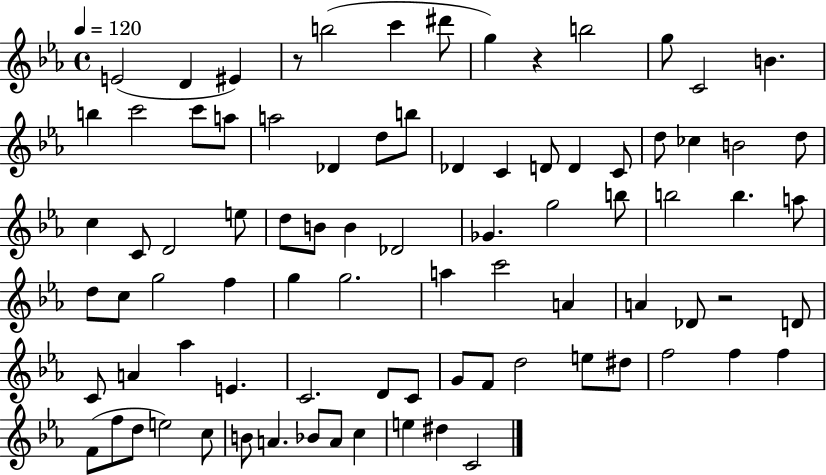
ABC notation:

X:1
T:
M:C
L:1/8
Q:1/4=120
K:Eb
(=E4 D2 ^E2) | z (=b4 c'2 ^d' | g2) z2 =b4 | g C4 =B3 |
=b2 c'4 c' =a | =a4 _D2 =d =b | _D2 C2 =D =D2 C | d _c2 =B4 d |
c2 C D4 =e | d =B =B2 _D4 | _G3 =g4 =b | =b4 =b3 =a |
d c g4 f2 | g2 g6 | =a2 c'4 =A2 | =A2 _D z4 =D |
C =A2 _a2 =E3 | C6 D C | G F d4 =e ^d | f4 f2 f2 |
(F f d =e4) c | =B =A3 _B =A c2 | =e2 ^d2 C4 |]